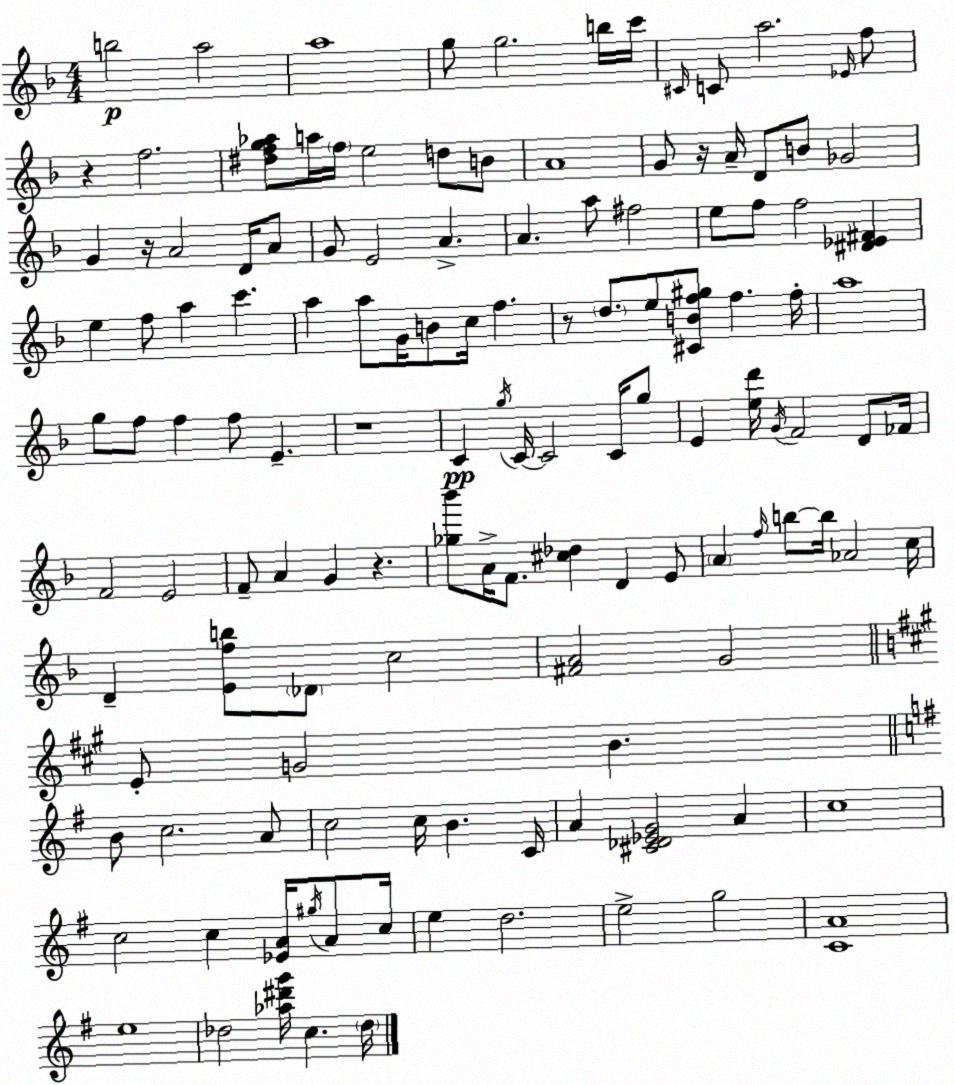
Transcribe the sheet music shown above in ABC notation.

X:1
T:
M:4/4
L:1/8
K:F
!p!=b4 a4 | a8 | g g6 =b/2 c'/2 | {^C/2} =C a6 {_E/2} f |
z2 f6 | [^dfg_a] =a/2 f/2 e4 =d =B | A8 | G z/2 !tenuto!A/2 D =B _G4 |
G2 z/2 A4 D/2 A | G E4 !accent!A3 | A3 a ^f4 | e f f4 [^D_E^F]2 |
e2 f a2 c'3 | a2 a G/2 =B c/2 f3 | z d3/2 e [^C=Bf^g] f3 .f/2 | a8 |
g f f2 f !tenuto!E3 | z8 | !pp!C2 {/g/2} C/2- C4 C/2 g | E2 [ed']/2 {/G/2} F4 D _F/2 |
F4 E4 | !tenuto!F A2 G2 z3 | [_gb'] !accent!A/2 F3/2 [^c_d]2 =D2 E | A2 {f/2} =b- =b/2 _A4 c/2 |
!tenuto!D2 [Ef=b] _D c4 | [^FA]4 G4 ||
K:A
.E =G4 B3 ||
K:G
B c6 A | c4 c/2 B3 C/2 | A2 [^C_D_EG]4 A2 | c8 |
c4 c2 [_EA]/2 {/^g/2} A c/2 | e2 d6 | !accent!e4 g4 | [CA]8 |
e8 | _d4 [_a^d'g']/2 c3 _d/2 |]